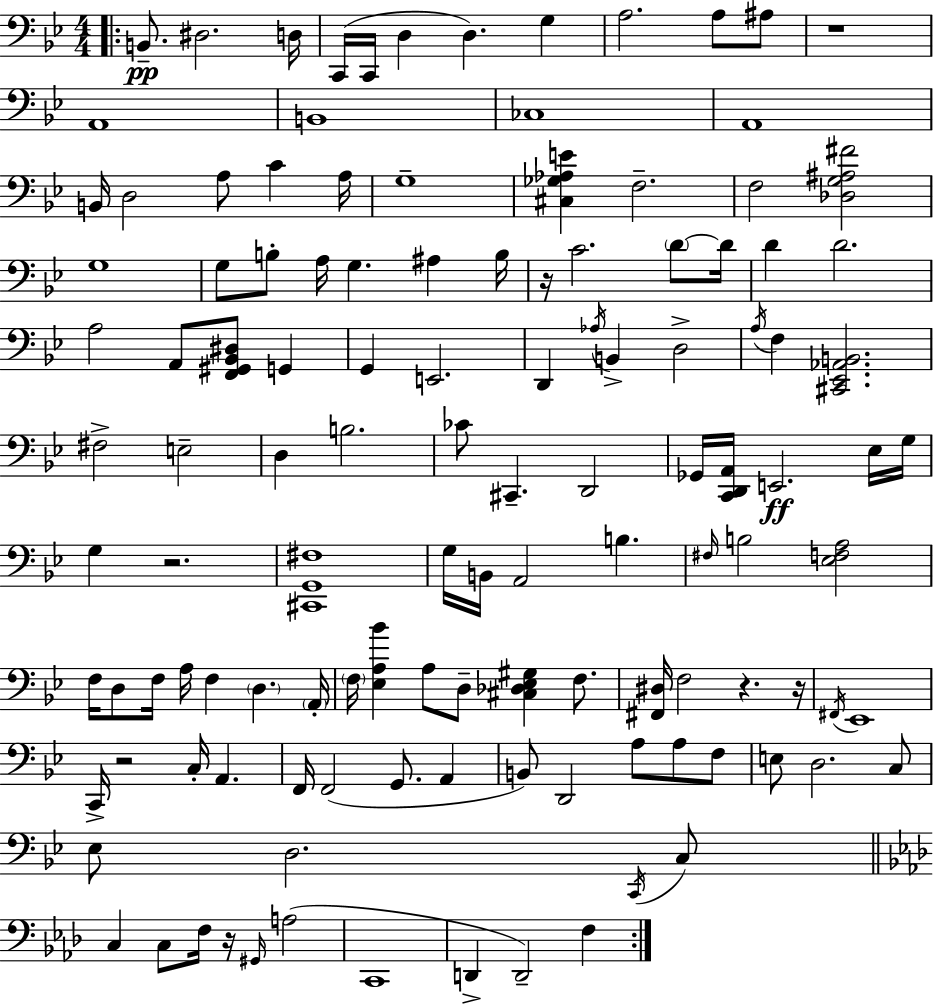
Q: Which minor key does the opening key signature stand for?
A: G minor